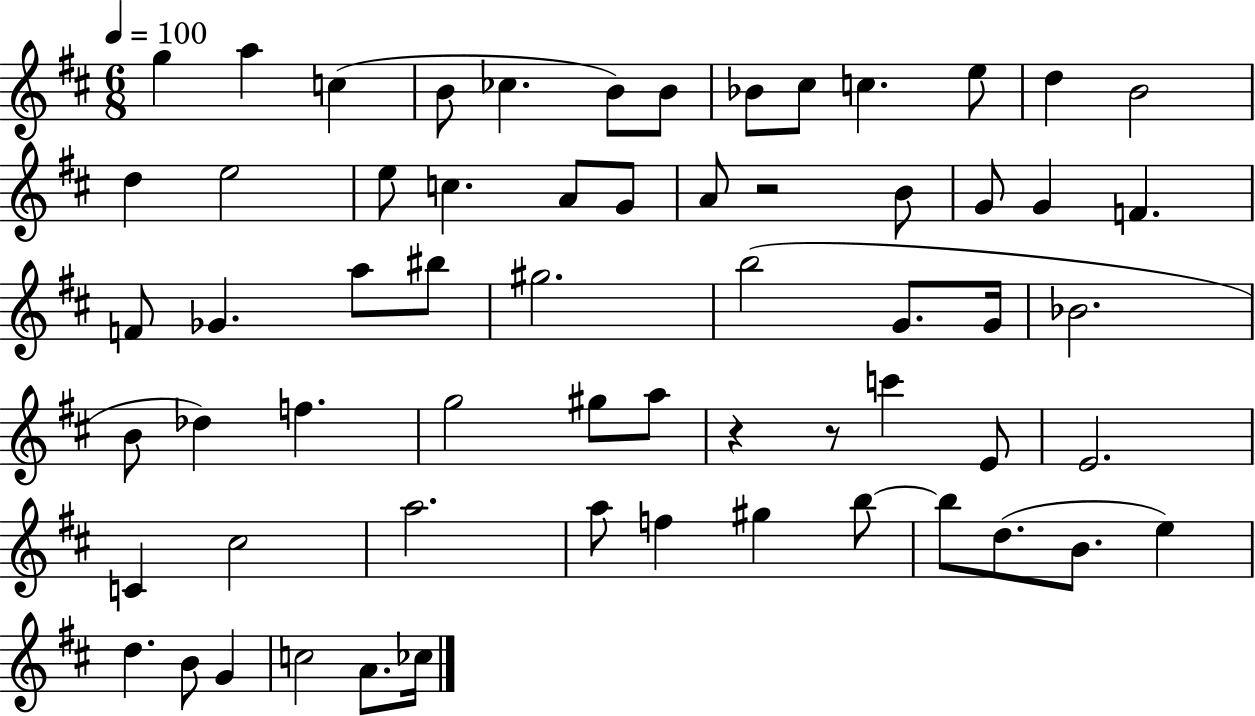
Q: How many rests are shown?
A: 3